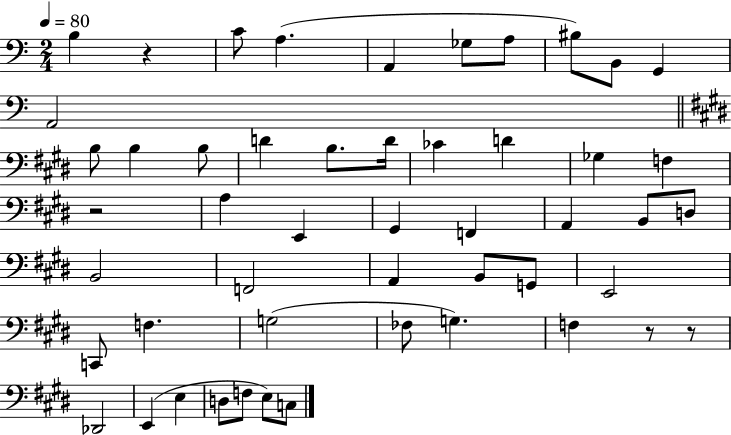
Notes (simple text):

B3/q R/q C4/e A3/q. A2/q Gb3/e A3/e B#3/e B2/e G2/q A2/h B3/e B3/q B3/e D4/q B3/e. D4/s Cb4/q D4/q Gb3/q F3/q R/h A3/q E2/q G#2/q F2/q A2/q B2/e D3/e B2/h F2/h A2/q B2/e G2/e E2/h C2/e F3/q. G3/h Fb3/e G3/q. F3/q R/e R/e Db2/h E2/q E3/q D3/e F3/e E3/e C3/e